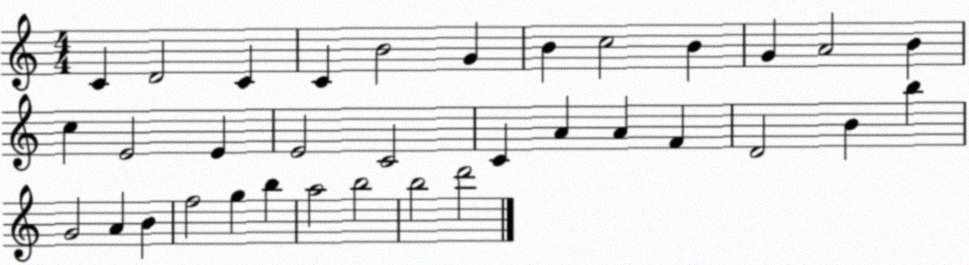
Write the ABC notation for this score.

X:1
T:
M:4/4
L:1/8
K:C
C2 D4 C2 | C2 B4 G2 | B2 c4 B2 | G2 A4 B2 |
c2 E4 E2 | E4 C4 | C2 A2 A2 F2 | D4 B2 b2 |
G4 A2 B2 | f4 g2 b2 | a4 b4 | b4 d'4 |]